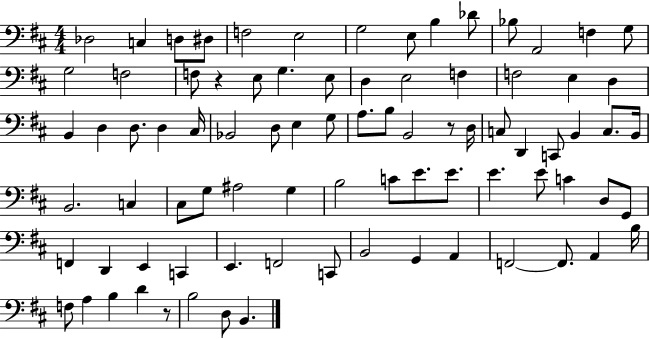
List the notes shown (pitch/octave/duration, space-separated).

Db3/h C3/q D3/e D#3/e F3/h E3/h G3/h E3/e B3/q Db4/e Bb3/e A2/h F3/q G3/e G3/h F3/h F3/e R/q E3/e G3/q. E3/e D3/q E3/h F3/q F3/h E3/q D3/q B2/q D3/q D3/e. D3/q C#3/s Bb2/h D3/e E3/q G3/e A3/e. B3/e B2/h R/e D3/s C3/e D2/q C2/e B2/q C3/e. B2/s B2/h. C3/q C#3/e G3/e A#3/h G3/q B3/h C4/e E4/e. E4/e. E4/q. E4/e C4/q D3/e G2/e F2/q D2/q E2/q C2/q E2/q. F2/h C2/e B2/h G2/q A2/q F2/h F2/e. A2/q B3/s F3/e A3/q B3/q D4/q R/e B3/h D3/e B2/q.